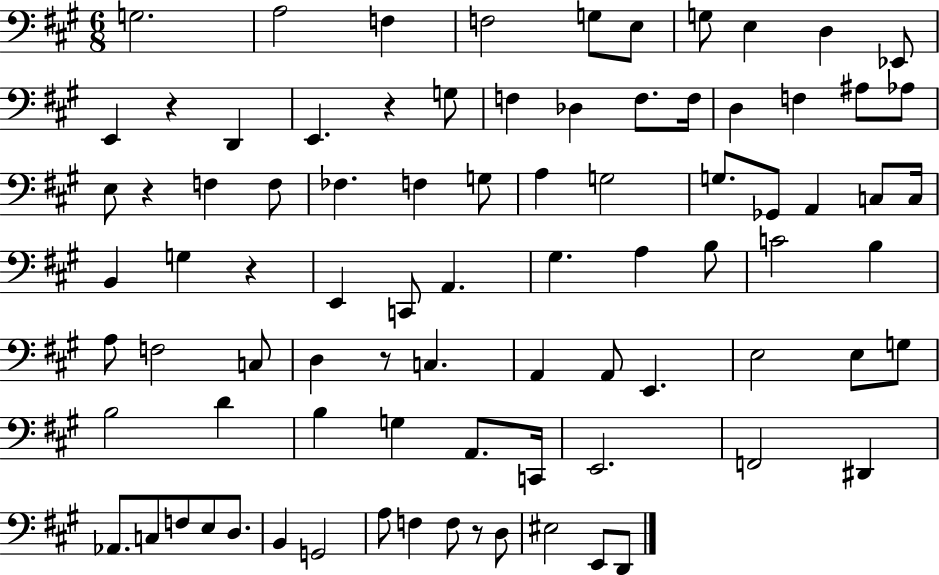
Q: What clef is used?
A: bass